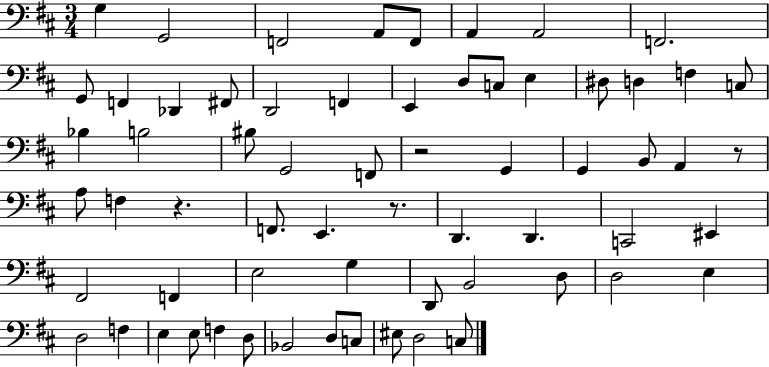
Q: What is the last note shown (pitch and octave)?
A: C3